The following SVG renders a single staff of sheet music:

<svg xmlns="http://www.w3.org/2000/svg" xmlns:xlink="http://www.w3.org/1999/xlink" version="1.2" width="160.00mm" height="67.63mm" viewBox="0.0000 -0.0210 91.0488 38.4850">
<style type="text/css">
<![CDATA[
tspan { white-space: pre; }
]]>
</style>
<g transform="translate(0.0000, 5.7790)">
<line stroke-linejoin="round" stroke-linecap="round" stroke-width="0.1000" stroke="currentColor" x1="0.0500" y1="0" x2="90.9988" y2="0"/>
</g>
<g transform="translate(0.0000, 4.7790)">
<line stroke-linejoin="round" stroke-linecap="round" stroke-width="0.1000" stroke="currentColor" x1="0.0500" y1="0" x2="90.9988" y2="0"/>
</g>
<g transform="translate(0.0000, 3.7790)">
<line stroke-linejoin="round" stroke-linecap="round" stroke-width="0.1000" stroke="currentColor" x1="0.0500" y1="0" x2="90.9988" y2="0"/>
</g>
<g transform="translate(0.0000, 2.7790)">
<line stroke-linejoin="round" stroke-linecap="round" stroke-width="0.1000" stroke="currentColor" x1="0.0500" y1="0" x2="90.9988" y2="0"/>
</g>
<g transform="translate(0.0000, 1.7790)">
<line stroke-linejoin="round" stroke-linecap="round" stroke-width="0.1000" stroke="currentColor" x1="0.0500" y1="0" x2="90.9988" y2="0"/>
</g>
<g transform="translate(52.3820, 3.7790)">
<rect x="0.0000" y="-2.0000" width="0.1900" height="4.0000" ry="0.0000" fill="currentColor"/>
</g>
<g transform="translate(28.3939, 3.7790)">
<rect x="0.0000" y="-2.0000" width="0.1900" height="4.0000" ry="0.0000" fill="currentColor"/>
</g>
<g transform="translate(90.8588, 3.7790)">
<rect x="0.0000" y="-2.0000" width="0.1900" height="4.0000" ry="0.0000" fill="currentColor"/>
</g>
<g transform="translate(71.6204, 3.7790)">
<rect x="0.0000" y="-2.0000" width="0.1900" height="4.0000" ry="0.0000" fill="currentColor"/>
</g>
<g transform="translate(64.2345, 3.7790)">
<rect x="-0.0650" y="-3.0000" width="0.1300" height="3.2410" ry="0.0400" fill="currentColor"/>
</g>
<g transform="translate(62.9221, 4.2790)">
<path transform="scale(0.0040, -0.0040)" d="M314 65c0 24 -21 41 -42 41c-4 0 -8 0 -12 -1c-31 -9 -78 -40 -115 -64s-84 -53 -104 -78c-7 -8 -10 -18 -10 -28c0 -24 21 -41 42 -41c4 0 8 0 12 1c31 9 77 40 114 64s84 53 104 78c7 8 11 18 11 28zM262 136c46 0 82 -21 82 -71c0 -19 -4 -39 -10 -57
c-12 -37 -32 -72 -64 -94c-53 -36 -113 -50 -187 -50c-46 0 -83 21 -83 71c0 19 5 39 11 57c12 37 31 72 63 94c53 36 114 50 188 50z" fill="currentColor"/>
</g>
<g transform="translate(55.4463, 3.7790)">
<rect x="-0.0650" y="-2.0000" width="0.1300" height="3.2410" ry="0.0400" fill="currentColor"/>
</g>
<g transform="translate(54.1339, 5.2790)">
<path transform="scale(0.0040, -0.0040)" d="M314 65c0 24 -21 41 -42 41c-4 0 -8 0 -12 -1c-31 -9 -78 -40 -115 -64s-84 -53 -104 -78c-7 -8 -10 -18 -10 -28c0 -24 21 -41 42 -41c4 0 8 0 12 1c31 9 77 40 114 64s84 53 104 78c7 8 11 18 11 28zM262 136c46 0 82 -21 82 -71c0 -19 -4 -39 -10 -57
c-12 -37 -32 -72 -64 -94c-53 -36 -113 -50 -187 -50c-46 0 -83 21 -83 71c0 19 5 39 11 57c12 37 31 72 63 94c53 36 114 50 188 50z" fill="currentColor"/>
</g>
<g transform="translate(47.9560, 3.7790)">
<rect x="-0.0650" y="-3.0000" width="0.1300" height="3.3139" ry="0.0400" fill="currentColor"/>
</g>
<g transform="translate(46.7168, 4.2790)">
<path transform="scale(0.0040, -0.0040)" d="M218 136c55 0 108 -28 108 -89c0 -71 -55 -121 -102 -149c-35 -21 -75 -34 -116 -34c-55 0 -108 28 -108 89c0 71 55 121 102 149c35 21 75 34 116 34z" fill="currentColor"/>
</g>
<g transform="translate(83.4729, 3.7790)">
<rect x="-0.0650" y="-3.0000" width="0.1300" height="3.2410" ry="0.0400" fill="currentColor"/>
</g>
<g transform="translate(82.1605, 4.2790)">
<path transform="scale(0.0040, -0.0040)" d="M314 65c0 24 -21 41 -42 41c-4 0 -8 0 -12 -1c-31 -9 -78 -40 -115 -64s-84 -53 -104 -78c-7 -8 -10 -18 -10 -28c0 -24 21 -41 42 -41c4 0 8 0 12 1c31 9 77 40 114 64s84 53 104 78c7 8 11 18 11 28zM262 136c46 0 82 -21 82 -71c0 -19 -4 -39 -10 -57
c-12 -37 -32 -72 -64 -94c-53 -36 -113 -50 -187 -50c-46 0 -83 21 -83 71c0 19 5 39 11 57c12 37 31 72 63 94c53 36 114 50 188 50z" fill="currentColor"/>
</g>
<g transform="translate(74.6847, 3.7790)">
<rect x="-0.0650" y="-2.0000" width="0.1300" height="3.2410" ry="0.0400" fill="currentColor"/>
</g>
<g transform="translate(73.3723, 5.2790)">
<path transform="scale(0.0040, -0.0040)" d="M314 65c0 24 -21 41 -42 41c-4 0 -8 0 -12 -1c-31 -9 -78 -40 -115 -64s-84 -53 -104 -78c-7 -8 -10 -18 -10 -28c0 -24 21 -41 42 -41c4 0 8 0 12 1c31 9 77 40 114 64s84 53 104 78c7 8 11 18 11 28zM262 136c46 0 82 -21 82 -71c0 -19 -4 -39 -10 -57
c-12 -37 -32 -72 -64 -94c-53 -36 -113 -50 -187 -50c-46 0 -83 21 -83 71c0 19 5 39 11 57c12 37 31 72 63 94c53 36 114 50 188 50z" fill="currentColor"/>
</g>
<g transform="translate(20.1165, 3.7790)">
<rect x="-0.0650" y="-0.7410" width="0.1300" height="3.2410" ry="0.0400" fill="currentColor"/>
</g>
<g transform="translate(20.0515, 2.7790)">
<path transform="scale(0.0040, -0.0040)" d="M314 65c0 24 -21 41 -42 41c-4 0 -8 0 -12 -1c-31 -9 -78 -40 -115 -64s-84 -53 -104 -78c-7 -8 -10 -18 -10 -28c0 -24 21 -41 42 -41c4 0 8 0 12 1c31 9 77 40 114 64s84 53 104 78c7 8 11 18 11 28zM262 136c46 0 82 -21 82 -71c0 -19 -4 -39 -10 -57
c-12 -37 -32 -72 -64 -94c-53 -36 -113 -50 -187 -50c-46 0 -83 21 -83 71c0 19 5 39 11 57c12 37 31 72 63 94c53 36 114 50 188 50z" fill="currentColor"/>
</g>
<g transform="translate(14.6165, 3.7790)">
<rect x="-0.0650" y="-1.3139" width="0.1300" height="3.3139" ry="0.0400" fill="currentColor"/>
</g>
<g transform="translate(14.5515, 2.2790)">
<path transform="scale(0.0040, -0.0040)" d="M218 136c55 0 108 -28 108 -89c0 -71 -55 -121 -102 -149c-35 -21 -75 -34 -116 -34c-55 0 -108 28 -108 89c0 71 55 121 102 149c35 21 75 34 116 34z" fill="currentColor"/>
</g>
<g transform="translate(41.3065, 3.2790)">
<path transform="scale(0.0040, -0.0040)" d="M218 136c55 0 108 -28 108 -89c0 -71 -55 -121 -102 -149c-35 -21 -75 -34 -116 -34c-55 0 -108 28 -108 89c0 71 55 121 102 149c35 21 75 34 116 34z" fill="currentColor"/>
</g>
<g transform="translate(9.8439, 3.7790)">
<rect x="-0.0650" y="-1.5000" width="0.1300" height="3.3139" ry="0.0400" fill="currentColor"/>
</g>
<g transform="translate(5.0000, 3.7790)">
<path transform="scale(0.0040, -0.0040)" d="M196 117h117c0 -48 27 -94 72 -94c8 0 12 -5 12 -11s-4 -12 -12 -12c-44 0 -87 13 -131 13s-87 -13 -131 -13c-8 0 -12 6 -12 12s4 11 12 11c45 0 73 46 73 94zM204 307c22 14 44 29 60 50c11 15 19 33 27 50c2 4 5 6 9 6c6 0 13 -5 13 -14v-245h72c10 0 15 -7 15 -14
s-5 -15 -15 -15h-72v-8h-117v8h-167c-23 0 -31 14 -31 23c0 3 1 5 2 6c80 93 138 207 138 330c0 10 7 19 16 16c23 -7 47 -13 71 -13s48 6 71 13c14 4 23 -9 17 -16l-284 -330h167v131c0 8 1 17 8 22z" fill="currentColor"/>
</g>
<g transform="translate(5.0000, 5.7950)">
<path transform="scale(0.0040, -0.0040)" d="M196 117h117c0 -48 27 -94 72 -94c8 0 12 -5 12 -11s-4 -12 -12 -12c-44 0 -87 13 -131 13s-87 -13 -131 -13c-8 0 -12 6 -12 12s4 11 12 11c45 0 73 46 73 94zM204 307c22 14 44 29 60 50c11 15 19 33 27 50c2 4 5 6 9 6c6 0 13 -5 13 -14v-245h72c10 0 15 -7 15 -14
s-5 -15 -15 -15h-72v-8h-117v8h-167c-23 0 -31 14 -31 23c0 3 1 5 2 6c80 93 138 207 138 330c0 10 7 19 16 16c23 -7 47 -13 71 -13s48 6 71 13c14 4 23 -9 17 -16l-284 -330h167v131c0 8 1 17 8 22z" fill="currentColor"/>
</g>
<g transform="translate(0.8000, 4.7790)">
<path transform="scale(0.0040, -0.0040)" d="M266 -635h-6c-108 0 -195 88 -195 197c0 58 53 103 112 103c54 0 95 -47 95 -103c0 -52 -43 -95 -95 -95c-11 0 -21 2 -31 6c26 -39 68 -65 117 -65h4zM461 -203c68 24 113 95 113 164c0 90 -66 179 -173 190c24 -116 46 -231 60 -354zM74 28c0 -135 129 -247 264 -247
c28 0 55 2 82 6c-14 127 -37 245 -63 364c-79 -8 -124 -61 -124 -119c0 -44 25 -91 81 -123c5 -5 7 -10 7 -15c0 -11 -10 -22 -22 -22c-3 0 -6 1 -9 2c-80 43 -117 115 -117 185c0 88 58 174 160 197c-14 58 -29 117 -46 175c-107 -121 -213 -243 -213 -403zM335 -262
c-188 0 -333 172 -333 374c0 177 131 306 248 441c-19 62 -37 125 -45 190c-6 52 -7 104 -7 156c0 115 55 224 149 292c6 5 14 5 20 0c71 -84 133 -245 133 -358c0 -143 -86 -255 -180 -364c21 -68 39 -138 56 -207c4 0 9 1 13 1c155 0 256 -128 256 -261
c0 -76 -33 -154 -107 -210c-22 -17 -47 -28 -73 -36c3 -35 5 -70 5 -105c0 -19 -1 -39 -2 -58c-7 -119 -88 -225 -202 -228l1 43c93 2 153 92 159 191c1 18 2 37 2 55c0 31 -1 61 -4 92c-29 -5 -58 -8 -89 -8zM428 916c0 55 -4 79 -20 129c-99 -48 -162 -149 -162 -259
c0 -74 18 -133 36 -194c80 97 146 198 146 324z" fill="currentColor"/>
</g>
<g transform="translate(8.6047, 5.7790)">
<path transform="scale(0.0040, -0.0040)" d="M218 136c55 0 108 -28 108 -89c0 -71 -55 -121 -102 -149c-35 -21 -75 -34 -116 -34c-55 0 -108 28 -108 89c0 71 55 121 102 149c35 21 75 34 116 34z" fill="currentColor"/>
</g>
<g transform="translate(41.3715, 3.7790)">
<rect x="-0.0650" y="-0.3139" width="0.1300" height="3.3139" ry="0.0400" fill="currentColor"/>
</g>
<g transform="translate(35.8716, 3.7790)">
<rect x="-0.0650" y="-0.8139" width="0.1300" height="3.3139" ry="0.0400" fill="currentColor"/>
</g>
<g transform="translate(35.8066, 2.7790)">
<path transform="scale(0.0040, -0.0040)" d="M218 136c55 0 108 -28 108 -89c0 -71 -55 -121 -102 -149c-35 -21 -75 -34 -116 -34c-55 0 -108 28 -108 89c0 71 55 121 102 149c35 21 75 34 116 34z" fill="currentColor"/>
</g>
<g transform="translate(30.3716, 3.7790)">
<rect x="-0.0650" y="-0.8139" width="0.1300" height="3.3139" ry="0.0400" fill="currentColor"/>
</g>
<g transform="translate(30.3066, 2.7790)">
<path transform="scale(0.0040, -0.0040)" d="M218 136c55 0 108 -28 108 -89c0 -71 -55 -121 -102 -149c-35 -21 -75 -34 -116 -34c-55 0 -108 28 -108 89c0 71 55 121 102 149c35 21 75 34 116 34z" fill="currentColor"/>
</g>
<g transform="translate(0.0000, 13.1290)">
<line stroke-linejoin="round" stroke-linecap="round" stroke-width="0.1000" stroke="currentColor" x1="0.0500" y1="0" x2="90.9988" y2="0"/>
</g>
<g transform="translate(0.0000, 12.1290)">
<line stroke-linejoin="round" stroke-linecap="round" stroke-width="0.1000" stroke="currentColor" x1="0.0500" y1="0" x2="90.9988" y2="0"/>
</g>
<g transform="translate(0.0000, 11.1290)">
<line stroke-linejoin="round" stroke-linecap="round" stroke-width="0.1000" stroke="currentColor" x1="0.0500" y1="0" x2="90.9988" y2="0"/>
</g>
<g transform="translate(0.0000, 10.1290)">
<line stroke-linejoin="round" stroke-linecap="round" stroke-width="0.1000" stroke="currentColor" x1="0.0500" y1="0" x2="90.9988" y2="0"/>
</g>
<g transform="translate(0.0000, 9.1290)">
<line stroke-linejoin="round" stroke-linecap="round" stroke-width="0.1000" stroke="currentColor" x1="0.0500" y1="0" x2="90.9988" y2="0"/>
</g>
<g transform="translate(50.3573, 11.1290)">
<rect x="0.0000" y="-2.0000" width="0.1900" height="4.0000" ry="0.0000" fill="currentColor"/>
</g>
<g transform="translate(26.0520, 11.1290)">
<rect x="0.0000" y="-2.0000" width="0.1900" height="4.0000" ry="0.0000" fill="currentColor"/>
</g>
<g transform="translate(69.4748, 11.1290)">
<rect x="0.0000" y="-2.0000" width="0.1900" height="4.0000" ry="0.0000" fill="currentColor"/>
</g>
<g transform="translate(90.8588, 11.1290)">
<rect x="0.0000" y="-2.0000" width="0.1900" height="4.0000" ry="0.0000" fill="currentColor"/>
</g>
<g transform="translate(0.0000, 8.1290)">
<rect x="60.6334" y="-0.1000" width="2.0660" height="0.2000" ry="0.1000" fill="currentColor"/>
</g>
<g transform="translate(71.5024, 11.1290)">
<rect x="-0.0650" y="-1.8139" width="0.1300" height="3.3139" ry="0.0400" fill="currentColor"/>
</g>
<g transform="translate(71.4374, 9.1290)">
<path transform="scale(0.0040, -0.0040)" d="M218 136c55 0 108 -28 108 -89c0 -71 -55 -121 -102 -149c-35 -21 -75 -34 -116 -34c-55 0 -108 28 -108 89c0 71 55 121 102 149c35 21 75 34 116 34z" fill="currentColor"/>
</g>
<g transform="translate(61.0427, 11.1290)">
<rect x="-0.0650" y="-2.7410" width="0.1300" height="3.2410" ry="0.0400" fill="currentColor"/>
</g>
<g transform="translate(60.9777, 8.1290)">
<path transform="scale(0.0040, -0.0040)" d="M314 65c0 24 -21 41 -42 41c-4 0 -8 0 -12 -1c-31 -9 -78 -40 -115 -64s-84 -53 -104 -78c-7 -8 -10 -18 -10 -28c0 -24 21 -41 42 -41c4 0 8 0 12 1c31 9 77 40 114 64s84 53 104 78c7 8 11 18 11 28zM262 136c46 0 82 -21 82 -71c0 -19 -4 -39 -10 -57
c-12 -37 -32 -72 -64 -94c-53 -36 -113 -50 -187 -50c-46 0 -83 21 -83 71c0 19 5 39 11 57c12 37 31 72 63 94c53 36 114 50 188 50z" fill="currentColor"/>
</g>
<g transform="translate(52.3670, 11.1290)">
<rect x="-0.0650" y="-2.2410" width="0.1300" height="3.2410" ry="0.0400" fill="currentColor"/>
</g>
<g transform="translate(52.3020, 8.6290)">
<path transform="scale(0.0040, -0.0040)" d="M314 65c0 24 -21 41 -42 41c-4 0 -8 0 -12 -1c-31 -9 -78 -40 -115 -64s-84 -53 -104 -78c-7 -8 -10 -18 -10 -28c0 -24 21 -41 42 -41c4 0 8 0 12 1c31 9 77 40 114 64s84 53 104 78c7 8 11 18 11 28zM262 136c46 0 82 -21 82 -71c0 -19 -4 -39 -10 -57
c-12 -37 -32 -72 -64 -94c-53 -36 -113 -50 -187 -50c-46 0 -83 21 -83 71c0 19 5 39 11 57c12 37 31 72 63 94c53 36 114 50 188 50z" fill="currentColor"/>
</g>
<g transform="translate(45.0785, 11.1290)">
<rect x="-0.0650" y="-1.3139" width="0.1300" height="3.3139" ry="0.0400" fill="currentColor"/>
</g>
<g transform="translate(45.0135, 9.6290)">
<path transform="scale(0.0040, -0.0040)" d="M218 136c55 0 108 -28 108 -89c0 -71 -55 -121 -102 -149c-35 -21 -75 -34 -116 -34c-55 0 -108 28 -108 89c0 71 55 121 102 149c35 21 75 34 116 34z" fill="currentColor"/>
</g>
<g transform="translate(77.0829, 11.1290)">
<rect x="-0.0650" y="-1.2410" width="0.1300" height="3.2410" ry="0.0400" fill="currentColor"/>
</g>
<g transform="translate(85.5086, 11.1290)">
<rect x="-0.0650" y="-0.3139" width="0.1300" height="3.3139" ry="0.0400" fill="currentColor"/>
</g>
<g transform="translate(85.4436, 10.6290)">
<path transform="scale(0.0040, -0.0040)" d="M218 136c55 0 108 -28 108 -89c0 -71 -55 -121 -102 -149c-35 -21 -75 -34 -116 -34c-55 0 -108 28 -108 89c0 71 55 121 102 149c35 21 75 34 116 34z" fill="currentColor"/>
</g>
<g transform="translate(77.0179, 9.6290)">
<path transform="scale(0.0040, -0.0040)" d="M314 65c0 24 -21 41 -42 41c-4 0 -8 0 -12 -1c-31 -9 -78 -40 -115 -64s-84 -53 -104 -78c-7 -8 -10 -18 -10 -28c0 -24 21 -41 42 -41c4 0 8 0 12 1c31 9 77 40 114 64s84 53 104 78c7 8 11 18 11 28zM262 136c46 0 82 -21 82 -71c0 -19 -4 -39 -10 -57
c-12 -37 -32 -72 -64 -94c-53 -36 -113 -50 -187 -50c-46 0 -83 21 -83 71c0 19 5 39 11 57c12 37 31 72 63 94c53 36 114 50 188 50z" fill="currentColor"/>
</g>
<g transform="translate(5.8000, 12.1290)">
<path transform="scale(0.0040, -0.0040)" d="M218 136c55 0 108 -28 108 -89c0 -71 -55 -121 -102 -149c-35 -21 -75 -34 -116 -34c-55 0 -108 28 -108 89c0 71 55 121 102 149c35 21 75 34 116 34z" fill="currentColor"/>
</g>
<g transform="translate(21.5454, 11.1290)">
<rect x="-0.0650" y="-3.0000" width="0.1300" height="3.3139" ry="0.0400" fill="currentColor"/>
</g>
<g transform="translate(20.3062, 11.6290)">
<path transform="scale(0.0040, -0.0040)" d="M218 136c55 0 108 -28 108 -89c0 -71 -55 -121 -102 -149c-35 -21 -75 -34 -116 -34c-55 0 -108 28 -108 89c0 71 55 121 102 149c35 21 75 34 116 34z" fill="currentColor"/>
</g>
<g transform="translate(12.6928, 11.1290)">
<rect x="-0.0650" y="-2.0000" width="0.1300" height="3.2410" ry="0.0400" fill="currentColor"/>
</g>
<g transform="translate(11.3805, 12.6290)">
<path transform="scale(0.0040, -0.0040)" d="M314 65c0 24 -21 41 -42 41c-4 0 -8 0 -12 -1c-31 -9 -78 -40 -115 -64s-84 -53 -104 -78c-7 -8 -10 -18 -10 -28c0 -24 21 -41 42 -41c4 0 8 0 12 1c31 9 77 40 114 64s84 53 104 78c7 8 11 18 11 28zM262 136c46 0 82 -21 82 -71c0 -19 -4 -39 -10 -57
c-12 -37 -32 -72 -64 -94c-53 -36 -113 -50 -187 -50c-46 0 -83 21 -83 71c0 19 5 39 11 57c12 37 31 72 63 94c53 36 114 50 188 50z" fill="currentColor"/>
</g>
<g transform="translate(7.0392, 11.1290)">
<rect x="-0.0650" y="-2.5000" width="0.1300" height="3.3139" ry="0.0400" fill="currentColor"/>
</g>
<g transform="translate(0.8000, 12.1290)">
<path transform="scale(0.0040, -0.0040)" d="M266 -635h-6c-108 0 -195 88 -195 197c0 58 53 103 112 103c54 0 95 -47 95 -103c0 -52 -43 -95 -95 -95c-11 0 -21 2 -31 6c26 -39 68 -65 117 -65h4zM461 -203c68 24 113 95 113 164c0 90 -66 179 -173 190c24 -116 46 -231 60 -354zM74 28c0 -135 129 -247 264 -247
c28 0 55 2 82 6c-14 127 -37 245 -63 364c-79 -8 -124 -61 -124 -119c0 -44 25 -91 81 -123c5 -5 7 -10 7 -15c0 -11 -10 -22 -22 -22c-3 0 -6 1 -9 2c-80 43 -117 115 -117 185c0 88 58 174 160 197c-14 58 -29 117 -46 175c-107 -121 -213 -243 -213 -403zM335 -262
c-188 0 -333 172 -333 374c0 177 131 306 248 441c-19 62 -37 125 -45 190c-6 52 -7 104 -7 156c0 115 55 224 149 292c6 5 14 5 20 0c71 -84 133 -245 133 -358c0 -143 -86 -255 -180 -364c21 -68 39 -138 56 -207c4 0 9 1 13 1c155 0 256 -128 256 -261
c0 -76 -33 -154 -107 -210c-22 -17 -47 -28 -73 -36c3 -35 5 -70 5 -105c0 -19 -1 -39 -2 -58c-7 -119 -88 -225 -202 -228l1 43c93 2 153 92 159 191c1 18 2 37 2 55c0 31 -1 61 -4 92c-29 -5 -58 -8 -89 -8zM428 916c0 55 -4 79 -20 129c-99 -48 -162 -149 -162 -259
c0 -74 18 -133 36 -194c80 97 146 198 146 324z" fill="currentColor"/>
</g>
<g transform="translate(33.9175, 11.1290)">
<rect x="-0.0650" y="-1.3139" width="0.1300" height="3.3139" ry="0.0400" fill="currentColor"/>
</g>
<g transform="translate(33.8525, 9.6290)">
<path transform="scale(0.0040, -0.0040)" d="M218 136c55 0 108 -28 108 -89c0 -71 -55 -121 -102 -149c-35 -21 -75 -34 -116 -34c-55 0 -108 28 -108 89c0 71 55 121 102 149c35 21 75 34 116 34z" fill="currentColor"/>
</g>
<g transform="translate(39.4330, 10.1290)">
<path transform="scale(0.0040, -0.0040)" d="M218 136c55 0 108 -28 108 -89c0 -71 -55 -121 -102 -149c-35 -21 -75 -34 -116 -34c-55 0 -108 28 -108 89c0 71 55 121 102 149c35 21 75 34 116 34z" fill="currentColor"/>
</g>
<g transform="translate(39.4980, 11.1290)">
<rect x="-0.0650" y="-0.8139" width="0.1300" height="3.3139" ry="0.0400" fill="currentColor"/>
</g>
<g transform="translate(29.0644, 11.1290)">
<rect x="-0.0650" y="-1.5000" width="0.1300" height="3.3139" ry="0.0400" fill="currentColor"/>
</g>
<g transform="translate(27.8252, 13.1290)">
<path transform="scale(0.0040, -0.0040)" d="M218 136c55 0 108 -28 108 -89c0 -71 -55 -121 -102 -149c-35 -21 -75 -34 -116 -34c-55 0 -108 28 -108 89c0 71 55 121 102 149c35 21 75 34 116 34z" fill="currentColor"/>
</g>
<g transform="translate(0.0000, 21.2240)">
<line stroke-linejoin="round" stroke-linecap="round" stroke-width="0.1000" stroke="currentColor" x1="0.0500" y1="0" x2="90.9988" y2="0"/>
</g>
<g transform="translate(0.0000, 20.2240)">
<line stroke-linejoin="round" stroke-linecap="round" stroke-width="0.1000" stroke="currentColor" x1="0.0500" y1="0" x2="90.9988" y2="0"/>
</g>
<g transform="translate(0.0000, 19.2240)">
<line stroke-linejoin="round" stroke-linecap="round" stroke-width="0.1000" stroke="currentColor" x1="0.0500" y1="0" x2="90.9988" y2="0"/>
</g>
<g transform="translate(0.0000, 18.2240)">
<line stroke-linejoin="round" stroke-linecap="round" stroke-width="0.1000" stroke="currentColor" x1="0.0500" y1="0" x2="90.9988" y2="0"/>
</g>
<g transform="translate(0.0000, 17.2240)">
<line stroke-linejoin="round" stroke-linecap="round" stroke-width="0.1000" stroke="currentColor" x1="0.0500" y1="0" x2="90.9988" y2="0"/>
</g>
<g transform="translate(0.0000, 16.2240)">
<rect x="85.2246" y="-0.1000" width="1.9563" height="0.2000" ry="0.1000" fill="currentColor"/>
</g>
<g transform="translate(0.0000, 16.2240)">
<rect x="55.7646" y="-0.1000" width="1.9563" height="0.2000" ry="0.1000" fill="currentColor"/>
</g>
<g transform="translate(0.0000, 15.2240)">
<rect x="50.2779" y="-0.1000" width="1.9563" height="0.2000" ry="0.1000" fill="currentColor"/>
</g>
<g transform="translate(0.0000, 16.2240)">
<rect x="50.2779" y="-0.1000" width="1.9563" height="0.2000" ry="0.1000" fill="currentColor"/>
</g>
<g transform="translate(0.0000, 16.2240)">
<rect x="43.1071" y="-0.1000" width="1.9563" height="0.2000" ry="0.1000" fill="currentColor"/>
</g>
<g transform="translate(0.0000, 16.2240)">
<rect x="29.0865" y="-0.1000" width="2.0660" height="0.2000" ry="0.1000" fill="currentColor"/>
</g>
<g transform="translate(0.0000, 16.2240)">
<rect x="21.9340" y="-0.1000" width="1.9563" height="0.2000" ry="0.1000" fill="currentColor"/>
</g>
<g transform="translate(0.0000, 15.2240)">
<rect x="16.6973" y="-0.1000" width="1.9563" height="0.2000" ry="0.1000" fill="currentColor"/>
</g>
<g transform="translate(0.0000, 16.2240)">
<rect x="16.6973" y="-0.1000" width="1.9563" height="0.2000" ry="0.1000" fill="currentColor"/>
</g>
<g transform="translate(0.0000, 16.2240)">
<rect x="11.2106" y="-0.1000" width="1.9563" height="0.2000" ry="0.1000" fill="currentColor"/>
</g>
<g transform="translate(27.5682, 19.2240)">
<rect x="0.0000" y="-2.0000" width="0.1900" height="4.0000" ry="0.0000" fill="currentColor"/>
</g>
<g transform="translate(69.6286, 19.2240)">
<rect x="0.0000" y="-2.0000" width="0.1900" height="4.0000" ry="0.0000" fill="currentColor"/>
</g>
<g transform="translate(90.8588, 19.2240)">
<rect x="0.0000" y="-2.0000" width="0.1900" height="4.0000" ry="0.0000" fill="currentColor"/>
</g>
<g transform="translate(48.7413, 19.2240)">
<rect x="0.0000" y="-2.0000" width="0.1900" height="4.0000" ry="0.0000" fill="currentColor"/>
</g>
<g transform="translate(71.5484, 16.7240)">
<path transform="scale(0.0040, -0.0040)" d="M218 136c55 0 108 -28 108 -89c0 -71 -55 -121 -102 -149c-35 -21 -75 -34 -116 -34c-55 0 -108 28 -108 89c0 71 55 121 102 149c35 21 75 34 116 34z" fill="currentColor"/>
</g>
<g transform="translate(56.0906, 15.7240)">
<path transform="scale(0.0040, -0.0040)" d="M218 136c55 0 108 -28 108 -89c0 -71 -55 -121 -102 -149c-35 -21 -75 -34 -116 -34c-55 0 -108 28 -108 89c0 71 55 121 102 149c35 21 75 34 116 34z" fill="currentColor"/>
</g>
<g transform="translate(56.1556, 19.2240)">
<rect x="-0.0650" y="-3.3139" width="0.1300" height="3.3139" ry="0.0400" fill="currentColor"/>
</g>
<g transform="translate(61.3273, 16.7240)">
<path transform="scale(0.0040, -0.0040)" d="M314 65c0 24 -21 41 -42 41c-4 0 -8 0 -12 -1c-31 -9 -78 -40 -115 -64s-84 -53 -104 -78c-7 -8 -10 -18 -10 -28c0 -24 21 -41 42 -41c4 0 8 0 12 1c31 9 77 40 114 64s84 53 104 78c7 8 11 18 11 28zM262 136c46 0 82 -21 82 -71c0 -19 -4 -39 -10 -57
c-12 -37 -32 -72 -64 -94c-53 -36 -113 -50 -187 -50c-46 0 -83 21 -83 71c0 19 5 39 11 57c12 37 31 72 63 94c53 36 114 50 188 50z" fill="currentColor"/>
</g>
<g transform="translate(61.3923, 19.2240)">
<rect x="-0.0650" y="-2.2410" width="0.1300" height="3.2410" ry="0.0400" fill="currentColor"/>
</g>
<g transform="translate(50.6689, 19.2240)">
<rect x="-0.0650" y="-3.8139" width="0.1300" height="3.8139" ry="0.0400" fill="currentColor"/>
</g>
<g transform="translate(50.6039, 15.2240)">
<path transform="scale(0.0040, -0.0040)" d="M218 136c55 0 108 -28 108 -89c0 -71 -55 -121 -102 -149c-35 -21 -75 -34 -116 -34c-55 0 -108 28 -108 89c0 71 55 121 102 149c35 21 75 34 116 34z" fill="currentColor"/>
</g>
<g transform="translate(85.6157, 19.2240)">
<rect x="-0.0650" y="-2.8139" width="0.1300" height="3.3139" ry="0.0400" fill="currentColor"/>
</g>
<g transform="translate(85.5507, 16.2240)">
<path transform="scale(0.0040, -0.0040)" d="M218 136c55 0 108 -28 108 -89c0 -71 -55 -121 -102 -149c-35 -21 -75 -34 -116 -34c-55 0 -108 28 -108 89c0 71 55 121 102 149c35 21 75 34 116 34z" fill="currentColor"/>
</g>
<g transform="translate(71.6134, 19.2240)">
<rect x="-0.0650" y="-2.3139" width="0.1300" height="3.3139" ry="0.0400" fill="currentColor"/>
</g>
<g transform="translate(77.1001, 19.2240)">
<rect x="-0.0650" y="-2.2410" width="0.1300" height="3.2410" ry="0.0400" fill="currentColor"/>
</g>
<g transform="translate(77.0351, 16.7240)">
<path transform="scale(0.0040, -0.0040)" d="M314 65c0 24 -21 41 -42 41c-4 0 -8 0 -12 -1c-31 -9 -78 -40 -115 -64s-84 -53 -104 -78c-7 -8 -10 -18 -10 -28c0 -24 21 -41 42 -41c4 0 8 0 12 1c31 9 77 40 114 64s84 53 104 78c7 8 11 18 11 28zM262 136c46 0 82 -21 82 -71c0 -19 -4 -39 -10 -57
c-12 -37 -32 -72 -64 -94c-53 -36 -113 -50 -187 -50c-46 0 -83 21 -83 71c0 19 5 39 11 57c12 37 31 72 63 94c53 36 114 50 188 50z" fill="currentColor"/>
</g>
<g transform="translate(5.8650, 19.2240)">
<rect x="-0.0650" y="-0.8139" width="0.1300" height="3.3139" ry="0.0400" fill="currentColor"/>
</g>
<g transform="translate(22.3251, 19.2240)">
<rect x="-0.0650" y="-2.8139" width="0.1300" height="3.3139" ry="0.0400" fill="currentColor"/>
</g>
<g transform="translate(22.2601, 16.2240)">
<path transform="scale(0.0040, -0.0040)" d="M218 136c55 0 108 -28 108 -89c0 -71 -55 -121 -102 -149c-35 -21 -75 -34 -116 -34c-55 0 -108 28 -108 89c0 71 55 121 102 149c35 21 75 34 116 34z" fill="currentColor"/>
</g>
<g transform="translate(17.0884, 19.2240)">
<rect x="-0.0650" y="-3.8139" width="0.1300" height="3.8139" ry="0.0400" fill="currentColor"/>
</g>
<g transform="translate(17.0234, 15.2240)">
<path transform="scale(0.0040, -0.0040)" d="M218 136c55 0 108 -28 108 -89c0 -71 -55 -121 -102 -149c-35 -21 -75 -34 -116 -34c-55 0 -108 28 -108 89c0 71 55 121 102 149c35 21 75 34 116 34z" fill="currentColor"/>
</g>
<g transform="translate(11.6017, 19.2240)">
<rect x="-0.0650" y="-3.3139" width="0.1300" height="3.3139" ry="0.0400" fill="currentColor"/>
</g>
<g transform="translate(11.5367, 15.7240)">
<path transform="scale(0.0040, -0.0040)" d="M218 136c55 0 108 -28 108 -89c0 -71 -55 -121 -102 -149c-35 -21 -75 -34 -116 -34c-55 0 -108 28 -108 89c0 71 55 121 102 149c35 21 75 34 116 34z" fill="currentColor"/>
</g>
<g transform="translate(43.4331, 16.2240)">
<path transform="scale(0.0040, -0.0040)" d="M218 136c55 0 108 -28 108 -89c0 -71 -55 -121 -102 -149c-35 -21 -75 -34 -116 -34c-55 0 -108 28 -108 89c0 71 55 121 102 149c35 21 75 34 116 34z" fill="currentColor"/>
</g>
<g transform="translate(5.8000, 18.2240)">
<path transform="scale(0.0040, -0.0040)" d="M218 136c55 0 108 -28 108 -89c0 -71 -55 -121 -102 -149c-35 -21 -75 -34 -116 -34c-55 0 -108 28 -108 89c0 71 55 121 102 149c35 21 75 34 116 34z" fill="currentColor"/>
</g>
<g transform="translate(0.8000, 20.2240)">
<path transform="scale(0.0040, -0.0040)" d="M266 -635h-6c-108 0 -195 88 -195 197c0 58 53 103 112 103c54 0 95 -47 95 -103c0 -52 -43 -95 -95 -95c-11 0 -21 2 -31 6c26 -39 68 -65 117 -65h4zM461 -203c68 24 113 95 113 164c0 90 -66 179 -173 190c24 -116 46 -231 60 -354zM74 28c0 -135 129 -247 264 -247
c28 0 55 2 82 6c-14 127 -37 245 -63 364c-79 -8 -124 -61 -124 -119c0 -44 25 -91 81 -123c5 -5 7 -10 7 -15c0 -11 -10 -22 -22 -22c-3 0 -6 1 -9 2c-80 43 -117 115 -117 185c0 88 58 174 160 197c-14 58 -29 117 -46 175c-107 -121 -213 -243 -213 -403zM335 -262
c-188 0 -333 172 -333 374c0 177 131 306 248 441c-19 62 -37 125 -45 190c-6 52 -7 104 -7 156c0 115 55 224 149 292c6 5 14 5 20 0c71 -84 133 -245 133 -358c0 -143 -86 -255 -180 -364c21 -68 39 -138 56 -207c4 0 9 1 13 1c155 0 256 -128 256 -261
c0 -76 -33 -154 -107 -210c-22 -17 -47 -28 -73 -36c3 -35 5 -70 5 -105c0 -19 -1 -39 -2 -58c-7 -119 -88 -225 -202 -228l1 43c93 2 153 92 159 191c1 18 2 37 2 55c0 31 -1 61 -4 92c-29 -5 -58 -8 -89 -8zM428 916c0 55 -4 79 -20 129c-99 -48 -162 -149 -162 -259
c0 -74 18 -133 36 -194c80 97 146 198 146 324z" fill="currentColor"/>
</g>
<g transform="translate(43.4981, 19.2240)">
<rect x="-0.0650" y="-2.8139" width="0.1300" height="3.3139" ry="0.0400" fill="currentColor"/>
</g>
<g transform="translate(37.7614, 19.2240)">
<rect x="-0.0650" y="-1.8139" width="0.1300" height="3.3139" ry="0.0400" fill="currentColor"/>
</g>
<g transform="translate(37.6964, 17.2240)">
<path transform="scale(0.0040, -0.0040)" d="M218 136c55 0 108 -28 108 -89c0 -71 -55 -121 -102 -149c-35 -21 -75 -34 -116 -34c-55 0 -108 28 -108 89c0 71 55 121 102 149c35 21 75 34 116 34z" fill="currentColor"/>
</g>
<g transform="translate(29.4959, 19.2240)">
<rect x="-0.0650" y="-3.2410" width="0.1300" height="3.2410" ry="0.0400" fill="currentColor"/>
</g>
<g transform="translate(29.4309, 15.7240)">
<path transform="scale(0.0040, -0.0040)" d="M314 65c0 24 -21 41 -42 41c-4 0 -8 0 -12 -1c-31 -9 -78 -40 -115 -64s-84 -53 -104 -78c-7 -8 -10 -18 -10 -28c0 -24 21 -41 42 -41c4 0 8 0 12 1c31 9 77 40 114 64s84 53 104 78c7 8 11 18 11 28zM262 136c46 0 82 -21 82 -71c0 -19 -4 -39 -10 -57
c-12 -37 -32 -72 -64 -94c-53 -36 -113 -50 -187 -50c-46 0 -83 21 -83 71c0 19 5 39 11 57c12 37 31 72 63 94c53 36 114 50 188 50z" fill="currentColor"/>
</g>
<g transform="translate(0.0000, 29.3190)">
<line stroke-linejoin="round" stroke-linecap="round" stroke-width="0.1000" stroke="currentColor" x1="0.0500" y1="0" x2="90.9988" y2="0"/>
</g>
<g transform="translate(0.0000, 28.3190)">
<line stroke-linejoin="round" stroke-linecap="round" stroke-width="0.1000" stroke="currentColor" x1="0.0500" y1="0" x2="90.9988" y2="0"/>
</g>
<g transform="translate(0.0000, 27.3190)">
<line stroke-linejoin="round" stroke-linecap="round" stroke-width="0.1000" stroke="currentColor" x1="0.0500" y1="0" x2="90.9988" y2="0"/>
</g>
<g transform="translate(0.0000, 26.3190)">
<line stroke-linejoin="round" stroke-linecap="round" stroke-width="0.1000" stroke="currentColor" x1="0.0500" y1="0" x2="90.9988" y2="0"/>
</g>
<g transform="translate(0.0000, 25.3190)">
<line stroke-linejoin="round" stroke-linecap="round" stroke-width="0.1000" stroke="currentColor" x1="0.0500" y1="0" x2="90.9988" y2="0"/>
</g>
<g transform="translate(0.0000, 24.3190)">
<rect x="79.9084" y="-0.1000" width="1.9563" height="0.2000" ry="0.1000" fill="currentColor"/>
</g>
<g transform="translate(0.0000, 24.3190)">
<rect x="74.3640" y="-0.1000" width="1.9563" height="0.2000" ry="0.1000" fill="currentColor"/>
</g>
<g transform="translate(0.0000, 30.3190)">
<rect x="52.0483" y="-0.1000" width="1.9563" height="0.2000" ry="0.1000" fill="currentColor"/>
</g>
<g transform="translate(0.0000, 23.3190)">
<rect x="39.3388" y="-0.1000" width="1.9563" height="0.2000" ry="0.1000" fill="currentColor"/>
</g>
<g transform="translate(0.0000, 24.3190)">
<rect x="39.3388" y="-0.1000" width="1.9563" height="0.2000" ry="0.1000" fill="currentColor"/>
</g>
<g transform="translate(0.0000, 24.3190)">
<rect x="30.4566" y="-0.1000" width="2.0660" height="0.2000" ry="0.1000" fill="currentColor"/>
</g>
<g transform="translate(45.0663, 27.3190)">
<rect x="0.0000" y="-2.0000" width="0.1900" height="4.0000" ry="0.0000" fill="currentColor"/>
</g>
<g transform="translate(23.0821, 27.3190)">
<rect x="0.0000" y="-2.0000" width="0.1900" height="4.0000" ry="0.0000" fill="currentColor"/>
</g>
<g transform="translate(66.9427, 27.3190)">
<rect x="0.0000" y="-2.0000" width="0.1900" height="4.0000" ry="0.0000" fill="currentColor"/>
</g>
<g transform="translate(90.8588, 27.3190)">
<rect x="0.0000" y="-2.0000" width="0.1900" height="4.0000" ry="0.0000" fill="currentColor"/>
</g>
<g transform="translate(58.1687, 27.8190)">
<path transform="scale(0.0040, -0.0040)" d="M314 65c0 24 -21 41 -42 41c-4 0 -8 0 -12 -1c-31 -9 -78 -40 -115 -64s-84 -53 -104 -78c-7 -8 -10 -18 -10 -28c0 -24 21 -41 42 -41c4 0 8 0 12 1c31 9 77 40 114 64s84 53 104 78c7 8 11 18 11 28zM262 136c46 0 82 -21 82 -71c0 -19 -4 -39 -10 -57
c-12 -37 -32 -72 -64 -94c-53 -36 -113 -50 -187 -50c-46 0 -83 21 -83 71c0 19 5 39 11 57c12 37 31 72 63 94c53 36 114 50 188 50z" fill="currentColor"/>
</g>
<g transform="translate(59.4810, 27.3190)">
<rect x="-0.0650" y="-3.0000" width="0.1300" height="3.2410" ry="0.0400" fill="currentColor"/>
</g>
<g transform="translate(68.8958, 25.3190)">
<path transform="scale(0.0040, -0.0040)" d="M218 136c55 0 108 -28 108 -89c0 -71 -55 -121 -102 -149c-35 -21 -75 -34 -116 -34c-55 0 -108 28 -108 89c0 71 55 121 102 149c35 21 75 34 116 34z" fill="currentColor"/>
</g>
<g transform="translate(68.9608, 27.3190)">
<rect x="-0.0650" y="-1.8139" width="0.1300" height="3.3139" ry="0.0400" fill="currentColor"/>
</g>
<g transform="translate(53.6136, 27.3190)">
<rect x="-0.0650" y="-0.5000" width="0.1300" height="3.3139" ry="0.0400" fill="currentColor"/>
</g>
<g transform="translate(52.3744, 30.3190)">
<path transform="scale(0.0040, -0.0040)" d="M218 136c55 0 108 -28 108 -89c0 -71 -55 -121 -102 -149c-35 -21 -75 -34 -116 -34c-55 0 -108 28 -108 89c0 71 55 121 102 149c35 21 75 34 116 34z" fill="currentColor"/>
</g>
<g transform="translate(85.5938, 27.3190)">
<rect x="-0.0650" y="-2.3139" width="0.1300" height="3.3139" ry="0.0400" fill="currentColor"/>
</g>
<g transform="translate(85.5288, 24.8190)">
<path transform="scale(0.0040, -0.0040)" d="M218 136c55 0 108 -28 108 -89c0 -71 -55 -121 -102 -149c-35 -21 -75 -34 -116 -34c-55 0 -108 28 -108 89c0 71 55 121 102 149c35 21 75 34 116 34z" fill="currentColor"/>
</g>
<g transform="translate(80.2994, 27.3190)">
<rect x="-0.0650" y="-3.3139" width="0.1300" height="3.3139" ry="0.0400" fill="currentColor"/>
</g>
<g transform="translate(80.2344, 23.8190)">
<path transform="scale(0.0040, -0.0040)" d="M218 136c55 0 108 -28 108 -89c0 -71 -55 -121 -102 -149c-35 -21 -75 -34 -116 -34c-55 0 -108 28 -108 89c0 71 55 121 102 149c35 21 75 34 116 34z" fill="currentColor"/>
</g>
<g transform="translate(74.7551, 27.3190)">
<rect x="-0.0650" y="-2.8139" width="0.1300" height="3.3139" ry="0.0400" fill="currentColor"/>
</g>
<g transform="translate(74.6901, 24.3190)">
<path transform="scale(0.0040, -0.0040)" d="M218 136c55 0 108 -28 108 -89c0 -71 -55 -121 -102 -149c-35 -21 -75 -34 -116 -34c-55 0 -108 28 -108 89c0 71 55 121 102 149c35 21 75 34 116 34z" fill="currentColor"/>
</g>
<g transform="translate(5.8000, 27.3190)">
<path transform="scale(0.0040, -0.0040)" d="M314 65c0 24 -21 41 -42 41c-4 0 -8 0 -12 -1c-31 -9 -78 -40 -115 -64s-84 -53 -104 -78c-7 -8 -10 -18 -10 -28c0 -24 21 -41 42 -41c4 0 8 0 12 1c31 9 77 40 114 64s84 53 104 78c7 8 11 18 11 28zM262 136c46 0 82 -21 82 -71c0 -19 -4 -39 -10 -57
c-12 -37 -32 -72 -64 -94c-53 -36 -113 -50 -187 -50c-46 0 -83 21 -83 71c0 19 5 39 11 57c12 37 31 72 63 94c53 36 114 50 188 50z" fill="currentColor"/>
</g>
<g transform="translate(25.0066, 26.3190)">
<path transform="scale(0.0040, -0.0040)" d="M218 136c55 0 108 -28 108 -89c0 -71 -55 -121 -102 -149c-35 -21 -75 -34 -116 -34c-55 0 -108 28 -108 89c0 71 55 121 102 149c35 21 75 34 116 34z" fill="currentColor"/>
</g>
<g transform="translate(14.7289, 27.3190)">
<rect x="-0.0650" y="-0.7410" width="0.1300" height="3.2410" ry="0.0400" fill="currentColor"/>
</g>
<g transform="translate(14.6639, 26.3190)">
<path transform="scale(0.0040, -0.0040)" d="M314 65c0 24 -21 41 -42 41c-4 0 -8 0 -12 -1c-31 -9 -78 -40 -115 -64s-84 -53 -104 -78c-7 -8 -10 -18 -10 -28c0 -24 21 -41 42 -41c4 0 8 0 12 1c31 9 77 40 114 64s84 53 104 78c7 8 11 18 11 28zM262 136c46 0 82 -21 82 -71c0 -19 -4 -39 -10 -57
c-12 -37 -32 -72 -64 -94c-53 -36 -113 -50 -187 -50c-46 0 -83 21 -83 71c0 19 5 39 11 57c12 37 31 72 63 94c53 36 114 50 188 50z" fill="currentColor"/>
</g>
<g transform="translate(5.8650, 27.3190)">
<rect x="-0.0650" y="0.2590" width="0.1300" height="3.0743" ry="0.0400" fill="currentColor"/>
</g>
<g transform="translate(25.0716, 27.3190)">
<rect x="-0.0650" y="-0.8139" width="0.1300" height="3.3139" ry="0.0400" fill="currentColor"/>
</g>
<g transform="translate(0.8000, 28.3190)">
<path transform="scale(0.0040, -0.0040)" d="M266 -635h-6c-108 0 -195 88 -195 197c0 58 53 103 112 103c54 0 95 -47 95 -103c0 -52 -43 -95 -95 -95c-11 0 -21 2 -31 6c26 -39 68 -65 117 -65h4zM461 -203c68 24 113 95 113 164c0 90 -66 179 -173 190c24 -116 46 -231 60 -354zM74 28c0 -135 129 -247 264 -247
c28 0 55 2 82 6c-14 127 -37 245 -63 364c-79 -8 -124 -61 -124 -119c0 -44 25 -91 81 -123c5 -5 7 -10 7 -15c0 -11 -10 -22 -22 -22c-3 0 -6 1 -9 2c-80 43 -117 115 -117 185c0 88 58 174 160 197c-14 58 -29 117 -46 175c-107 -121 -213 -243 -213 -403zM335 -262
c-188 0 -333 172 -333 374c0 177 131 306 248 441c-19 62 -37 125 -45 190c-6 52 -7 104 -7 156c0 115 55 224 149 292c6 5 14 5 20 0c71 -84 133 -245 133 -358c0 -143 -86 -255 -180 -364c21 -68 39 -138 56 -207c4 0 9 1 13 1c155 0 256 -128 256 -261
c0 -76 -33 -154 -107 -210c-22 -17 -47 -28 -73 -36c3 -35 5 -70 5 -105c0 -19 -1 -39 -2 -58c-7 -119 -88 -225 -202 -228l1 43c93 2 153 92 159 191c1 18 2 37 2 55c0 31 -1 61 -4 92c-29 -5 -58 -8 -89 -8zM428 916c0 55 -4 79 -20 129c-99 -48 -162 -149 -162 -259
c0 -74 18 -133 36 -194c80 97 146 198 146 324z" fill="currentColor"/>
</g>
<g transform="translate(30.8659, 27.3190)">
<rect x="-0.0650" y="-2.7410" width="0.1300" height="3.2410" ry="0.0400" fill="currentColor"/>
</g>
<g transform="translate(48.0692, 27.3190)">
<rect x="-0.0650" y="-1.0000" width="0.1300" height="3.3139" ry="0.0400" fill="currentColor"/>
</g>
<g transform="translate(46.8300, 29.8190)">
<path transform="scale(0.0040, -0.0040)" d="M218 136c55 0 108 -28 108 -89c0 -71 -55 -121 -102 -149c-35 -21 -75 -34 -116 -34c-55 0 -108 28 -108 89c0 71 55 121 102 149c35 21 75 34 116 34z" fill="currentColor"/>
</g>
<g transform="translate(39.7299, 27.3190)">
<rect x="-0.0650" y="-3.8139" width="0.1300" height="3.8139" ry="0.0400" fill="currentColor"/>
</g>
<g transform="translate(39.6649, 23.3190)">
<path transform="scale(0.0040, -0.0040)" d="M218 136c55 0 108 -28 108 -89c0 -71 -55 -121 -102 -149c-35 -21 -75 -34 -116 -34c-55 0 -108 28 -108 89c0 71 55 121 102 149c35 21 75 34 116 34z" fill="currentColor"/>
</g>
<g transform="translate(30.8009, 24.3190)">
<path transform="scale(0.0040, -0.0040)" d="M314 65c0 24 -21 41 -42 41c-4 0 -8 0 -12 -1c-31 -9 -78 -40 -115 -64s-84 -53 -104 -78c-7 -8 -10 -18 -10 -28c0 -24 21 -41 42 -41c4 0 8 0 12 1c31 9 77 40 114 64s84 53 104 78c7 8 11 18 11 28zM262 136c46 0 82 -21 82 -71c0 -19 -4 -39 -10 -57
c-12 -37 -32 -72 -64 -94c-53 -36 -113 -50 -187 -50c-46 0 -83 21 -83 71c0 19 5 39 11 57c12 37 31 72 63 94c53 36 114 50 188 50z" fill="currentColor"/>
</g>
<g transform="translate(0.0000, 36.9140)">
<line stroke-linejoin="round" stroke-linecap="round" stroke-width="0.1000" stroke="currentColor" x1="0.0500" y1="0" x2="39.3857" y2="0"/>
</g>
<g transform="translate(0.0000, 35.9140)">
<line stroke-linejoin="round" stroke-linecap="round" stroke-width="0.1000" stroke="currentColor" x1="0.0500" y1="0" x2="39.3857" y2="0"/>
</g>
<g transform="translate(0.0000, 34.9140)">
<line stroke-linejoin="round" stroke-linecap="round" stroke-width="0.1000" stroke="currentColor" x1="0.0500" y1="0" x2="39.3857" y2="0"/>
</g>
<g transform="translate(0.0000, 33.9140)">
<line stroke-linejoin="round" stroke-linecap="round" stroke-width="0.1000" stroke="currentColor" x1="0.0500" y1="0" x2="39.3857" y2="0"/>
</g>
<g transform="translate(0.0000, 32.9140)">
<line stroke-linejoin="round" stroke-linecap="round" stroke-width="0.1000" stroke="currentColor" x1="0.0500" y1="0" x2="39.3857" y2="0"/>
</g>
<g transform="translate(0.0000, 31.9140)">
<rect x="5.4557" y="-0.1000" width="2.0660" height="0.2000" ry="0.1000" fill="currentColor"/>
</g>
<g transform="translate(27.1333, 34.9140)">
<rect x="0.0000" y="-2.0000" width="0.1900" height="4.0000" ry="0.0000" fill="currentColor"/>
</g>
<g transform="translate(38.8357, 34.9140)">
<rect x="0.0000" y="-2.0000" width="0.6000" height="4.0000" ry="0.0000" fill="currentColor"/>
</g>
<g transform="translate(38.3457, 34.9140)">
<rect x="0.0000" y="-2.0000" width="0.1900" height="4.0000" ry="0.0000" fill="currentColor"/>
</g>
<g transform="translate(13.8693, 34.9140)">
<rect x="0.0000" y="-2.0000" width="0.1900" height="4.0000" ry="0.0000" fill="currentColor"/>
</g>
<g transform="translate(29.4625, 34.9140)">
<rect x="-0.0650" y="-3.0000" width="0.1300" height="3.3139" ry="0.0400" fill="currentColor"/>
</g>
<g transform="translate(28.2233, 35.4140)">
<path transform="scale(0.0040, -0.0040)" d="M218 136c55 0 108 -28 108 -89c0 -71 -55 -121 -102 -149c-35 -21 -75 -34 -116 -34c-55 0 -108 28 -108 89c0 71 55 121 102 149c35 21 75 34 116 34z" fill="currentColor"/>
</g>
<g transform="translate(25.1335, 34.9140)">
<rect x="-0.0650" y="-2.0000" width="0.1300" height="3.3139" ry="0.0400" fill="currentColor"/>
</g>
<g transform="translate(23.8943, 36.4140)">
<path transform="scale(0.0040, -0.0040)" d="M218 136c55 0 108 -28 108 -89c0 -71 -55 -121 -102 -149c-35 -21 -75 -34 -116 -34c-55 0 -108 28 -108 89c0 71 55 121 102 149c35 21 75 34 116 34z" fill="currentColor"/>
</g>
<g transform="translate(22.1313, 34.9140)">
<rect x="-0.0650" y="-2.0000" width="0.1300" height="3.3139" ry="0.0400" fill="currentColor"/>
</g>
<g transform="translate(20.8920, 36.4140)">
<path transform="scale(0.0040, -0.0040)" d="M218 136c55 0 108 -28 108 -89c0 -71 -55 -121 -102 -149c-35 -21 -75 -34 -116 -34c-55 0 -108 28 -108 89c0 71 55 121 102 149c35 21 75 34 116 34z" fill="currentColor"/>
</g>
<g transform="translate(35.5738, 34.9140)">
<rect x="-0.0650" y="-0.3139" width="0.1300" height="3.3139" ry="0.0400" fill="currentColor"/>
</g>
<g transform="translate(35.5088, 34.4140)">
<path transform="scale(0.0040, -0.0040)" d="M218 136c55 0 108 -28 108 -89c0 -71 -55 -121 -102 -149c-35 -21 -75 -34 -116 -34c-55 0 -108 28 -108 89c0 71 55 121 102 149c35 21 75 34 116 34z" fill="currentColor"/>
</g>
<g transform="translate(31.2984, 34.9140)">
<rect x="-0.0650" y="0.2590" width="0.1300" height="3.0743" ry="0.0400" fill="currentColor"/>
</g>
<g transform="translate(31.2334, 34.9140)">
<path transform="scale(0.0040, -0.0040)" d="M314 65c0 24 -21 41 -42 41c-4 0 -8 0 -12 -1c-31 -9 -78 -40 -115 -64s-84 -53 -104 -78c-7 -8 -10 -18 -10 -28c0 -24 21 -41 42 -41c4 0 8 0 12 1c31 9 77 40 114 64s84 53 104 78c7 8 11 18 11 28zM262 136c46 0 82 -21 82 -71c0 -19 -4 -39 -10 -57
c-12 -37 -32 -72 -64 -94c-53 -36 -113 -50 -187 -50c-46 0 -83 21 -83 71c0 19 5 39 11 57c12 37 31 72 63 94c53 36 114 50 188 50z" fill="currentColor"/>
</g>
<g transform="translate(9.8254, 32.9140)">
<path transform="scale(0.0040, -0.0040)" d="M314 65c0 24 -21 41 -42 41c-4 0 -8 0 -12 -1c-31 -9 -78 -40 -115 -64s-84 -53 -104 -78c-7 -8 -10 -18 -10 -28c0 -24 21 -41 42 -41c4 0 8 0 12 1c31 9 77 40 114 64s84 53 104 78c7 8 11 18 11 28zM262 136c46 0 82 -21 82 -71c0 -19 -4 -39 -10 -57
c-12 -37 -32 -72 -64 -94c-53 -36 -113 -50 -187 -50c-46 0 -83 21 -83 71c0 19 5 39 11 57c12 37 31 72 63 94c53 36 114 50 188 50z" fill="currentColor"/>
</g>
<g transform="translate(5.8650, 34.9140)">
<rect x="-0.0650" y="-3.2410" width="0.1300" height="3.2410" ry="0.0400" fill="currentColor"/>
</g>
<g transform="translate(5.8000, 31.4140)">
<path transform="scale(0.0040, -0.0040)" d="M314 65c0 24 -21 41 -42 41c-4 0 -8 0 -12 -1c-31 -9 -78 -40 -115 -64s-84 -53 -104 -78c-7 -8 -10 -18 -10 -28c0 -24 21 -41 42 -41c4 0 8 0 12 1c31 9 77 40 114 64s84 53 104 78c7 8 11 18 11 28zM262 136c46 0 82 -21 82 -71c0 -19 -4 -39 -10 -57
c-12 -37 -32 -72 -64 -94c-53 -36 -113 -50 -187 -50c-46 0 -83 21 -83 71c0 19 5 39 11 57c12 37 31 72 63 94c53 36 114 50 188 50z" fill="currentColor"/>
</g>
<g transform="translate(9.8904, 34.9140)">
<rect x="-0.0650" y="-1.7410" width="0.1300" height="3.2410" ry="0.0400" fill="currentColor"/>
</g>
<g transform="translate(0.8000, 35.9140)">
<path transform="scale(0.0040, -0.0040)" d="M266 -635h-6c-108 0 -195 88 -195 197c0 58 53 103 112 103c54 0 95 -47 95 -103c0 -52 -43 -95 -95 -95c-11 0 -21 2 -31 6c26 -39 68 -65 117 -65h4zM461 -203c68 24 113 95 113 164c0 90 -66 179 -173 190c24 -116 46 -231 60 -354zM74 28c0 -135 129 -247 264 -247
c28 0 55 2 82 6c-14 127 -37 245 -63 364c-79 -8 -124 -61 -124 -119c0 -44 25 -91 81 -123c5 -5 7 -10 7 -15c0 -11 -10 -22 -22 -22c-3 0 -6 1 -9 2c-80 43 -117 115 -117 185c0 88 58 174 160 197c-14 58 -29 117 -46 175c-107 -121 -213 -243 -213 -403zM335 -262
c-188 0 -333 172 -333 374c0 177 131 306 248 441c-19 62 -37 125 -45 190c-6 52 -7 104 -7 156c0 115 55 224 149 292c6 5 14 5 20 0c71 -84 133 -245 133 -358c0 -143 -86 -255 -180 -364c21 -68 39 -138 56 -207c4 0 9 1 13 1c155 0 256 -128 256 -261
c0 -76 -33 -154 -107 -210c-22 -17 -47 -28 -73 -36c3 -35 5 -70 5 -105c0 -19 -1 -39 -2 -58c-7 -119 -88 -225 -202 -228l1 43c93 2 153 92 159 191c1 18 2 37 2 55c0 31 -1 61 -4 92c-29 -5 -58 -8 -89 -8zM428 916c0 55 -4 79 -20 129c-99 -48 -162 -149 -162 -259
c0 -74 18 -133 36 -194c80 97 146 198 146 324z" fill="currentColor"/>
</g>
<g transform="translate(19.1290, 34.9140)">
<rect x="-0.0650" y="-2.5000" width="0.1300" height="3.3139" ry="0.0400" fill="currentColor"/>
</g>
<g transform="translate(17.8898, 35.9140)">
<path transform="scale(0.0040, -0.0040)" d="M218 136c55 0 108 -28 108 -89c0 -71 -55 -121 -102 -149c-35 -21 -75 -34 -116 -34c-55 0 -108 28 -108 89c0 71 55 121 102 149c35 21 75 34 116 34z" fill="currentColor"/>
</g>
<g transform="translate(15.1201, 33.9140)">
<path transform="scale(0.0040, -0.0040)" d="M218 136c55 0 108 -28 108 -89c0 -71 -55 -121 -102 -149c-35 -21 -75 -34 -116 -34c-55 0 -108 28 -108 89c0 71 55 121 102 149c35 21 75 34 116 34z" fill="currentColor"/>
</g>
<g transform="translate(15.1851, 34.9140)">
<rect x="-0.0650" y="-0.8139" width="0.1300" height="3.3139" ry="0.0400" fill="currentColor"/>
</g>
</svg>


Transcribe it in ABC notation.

X:1
T:
M:4/4
L:1/8
K:C
E2 e2 d4 | d2 d2 c2 A2 | F4 A4 | F4 A4 |
G2 F4 A2 | E2 e2 d2 e2 | g4 a4 | f2 e4 c2 |
d2 b2 c'2 a2 | b4 f2 a2 | c'2 b2 g4 | g2 g4 a2 |
B4 d4 | d2 a4 c'2 | D2 C2 A4 | f2 a2 b2 g2 |
b4 f4 | d2 G2 F2 F2 | A2 B4 c2 |]